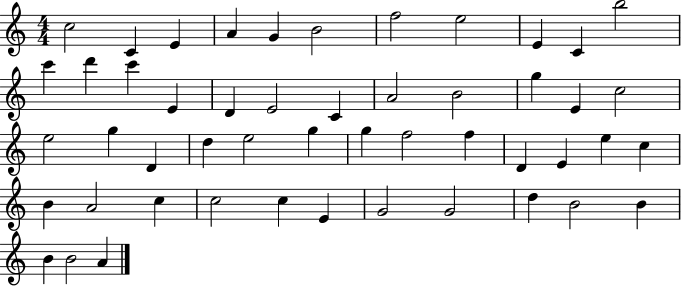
X:1
T:
M:4/4
L:1/8
K:C
c4 C2 E2 | A2 G2 B4 | f4 e4 | E2 C2 b4 |
c'2 d'2 c'2 E2 | D2 E4 C2 | A4 B4 | g2 E2 c4 |
e4 g2 D2 | d2 e4 g2 | g2 f4 f2 | D2 E2 e2 c2 |
B2 A4 c2 | c4 c2 E2 | G4 G4 | d2 B4 B2 |
B2 B4 A2 |]